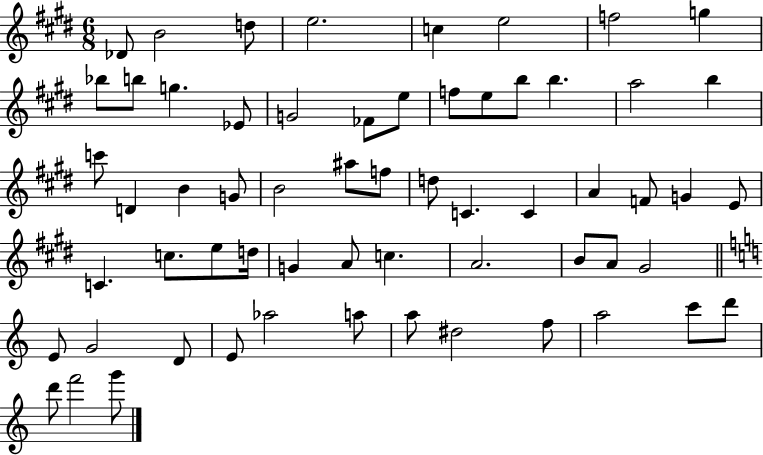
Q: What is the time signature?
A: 6/8